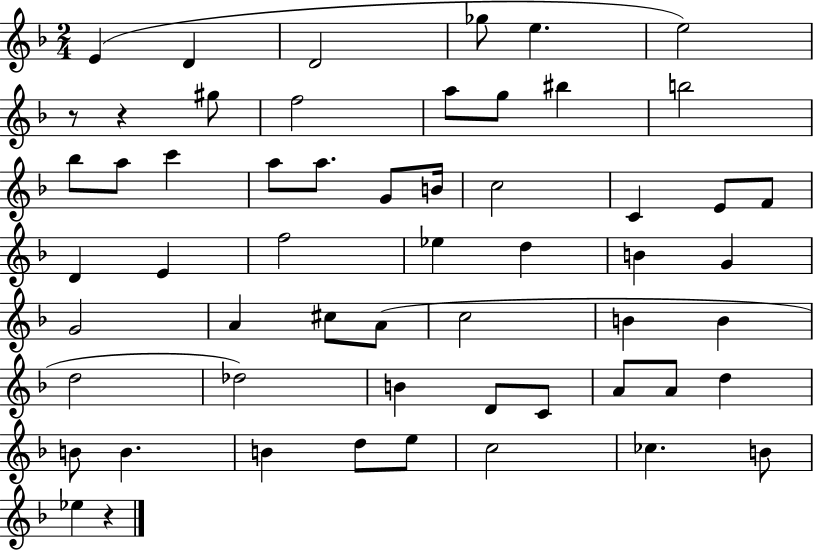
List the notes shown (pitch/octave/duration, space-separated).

E4/q D4/q D4/h Gb5/e E5/q. E5/h R/e R/q G#5/e F5/h A5/e G5/e B#5/q B5/h Bb5/e A5/e C6/q A5/e A5/e. G4/e B4/s C5/h C4/q E4/e F4/e D4/q E4/q F5/h Eb5/q D5/q B4/q G4/q G4/h A4/q C#5/e A4/e C5/h B4/q B4/q D5/h Db5/h B4/q D4/e C4/e A4/e A4/e D5/q B4/e B4/q. B4/q D5/e E5/e C5/h Cb5/q. B4/e Eb5/q R/q